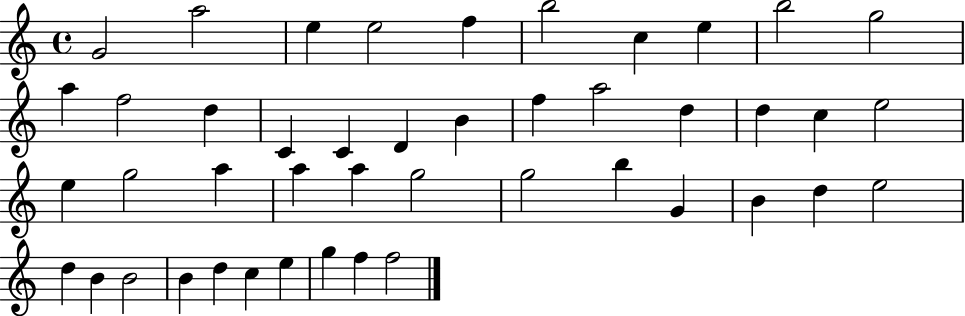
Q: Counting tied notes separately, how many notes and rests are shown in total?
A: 45